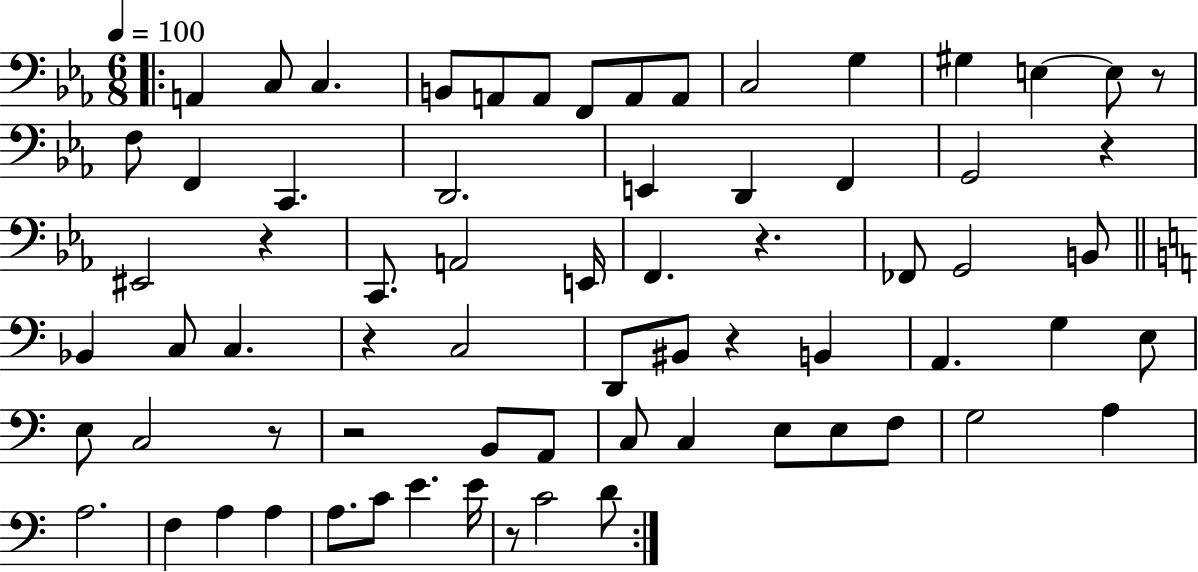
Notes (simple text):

A2/q C3/e C3/q. B2/e A2/e A2/e F2/e A2/e A2/e C3/h G3/q G#3/q E3/q E3/e R/e F3/e F2/q C2/q. D2/h. E2/q D2/q F2/q G2/h R/q E#2/h R/q C2/e. A2/h E2/s F2/q. R/q. Fb2/e G2/h B2/e Bb2/q C3/e C3/q. R/q C3/h D2/e B#2/e R/q B2/q A2/q. G3/q E3/e E3/e C3/h R/e R/h B2/e A2/e C3/e C3/q E3/e E3/e F3/e G3/h A3/q A3/h. F3/q A3/q A3/q A3/e. C4/e E4/q. E4/s R/e C4/h D4/e